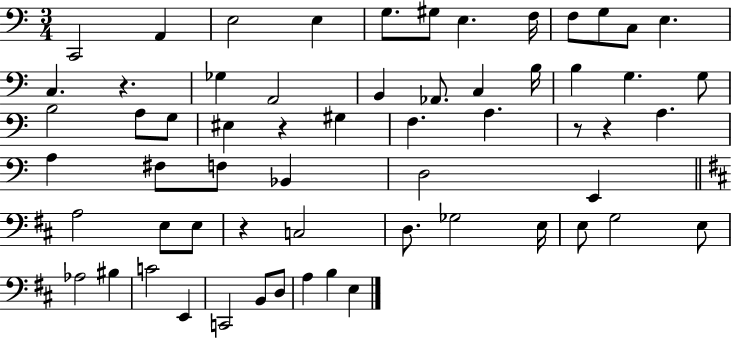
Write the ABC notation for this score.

X:1
T:
M:3/4
L:1/8
K:C clef=bass
C,,4 A,,2 | E,4 E,2 | G,3/2 ^G, E,3 F,/2 | F, G, C, E,3 |
C,3 z3 | _G,2 A,,4 | B,,2 _A,,3/2 C,2 B,/2 | B,2 G,3 G, |
B,4 A, G, | ^E,2 z2 ^G,2 | F,3 A,3 | z z2 A,3 |
A,2 ^F, =F, _B,,2 | D,4 E,,2 ||
K:D clef=bass
A,4 E, E, | z2 =C,4 | D,3/2 _G,4 E,/2 | E, G,4 E, |
_A,4 ^B,2 | =C4 E,,2 | =C,,4 B,, D, | A,2 B,2 E,2 |]